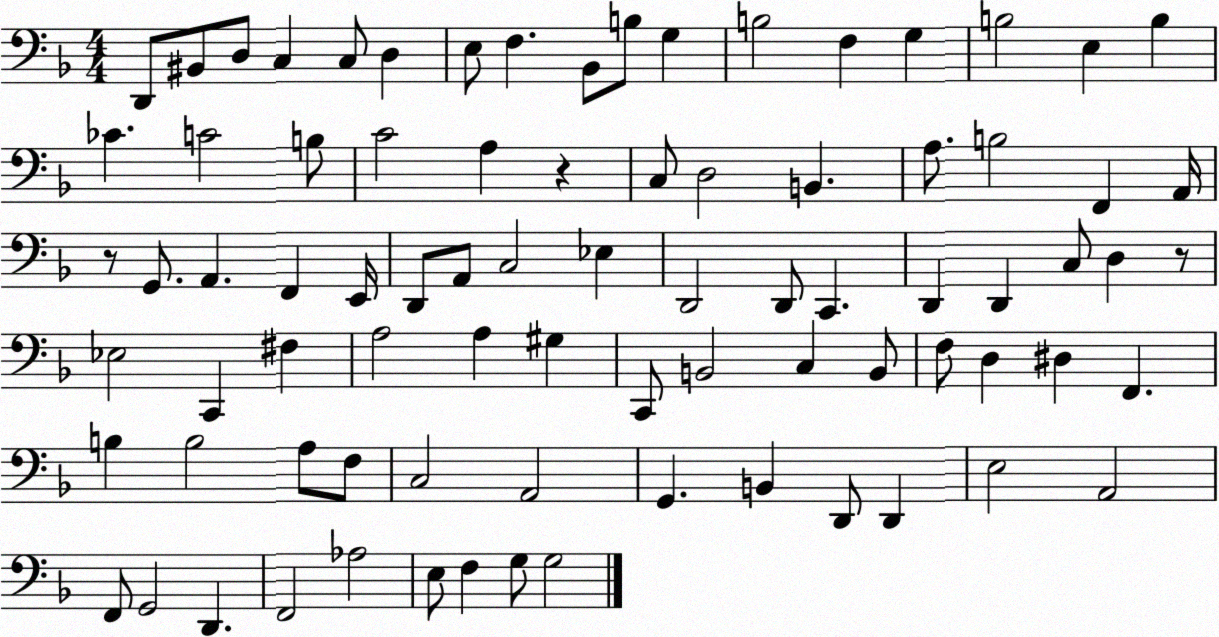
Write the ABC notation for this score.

X:1
T:
M:4/4
L:1/8
K:F clef=bass
D,, ^B,, D, C,2 C, D,2 | E, F,3 B,, =B, G,2 | =B,4 F,2 G,2 | =B,4 E,2 =B,2 |
_C3 =C4 =B, | C4 A,2 z2 | C, D,4 =B,,3 | A,3/2 =B,4 F,,2 A,,/2 |
z G,,3/2 A,,3 F,,2 E,,/2 | D,, A,, C,4 _E,2 | D,,4 D,, C,,3 | D,,2 D,,2 C, D,2 z |
_E,4 C,,2 ^F,2 | A,4 A,2 ^G,2 | C,, =B,,4 C,2 =B,, | F, D,2 ^D,2 F,,3 |
=B,2 =B,4 A, F, | C,4 A,,4 | G,,3 =B,,2 D,, D,,2 | E,4 A,,4 |
F,, G,,4 D,,3 | F,,4 _A,4 | E, F,2 G, G,4 |]